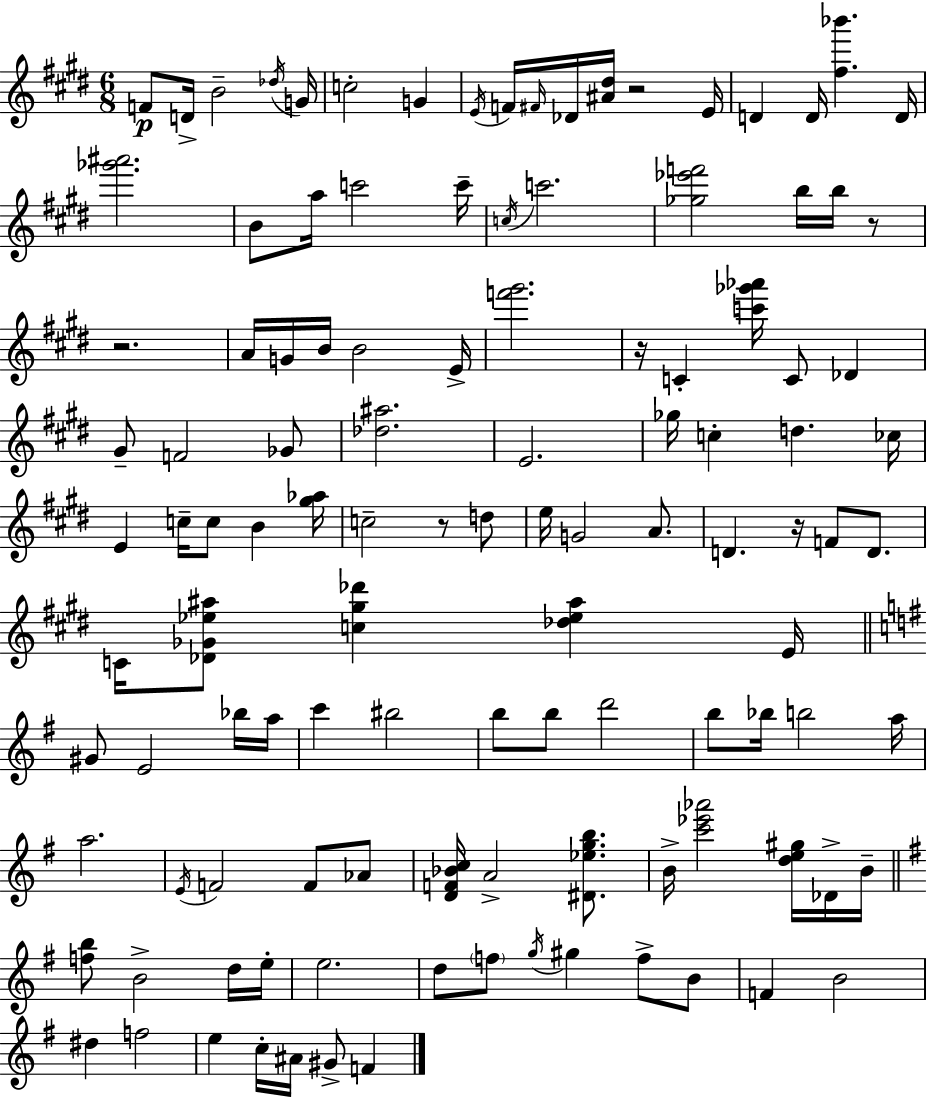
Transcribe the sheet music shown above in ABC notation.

X:1
T:
M:6/8
L:1/8
K:E
!p!=F !accent!=D/2 !tenuto!B4 {/_d/2} =G/2 | .=c4 =G2 | {/E/2} =F/2 {^F/2} _D/2 [^A^d]/2 z4 E/2 | =D2 =D/2 [f_b']3 =D/2 |
[_g'^a']6 | B a/2 =c'4 !tenuto!=c'/2 | {/=c/2} =c'6 | [_g_e'=f']4 b/2 b/2 z |
z6 | A/2 =G/2 B/2 B4 !accent!E/2 | [=f'g']6 | z/2 .=C2 [=c'_g'_a']/2 =C _D2 |
!tenuto!G =F4 _G | [_d^a]6 | E6 | _g/2 .=c2 =d3 _c/2 |
E2 !tenuto!=c/2 =c B2 [g_a]/2 | !tenuto!=c4 z =d | e/2 =G4 A3/2 | =D3 z/2 =F =D3/2 |
=C/2 [_D_G_e^a] [=c^g_d']2 [_d_e^a]2 =E/2 ||
K:G
^G E4 _b/2 a/2 | c'2 ^b4 | b b d'4 | b _b/2 =b4 a/2 |
a6 | {/E/2} =F4 =F _A | [D=F_Bc]/2 !accent!A4 [^D_eg=b]3/2 | !accent!B/2 [c'_e'_a']4 [d=e^g]/2 !accent!_D/2 !tenuto!B/2 ||
K:G
[=fb] !accent!B4 d/2 .e/2 | e6 | d =f {/g/2} ^g2 !accent!=f B | =F2 B4 |
^d2 =f4 | e2 .c/2 ^A/2 !accent!^G =F2 |]